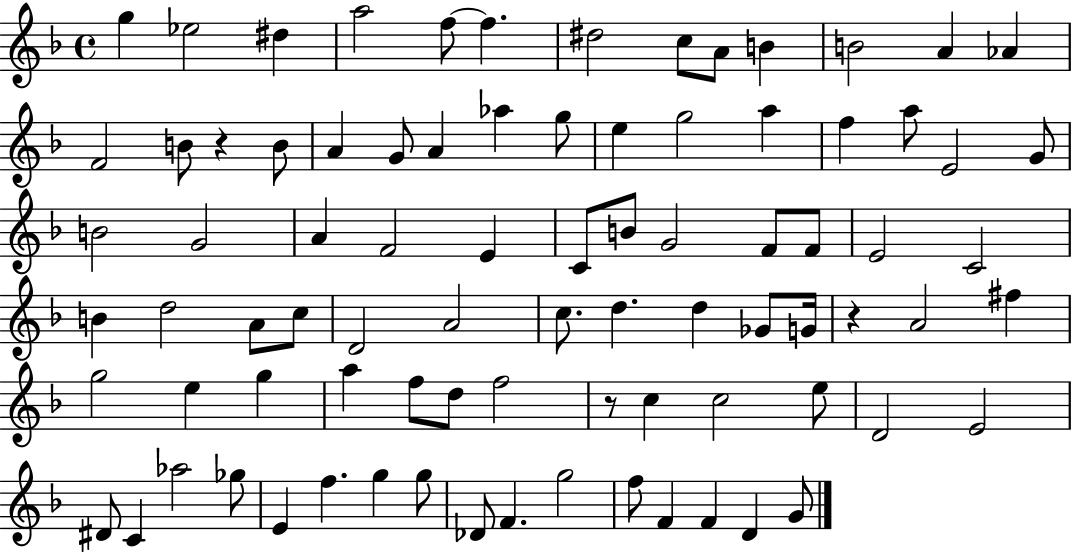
X:1
T:
M:C
L:1/8
K:F
g2 _e4 ^d2 | a4 f- f3 | ^d4 c A =B2 | =B4 A2 _A2 |
F4 =B z2 =B | A2 G A2 _a2 g | e2 g4 a2 | f2 a E4 G |
=B4 G4 | A2 F4 E2 | C =B G4 F F | E4 C4 |
=B2 d4 A c | D4 A4 | c3/2 d3 d2 _G =G/2 | z2 A4 ^f2 |
g4 e2 g2 | a2 f d f4 | z c2 c4 e | D4 E4 |
^D C2 _a4 _g | E2 f3 g2 g | _D F3 g4 | f F2 F2 D2 G |]